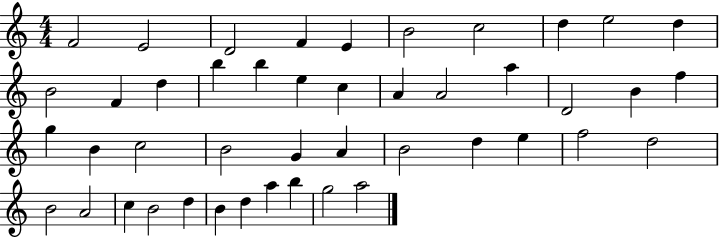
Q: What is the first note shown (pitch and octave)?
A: F4